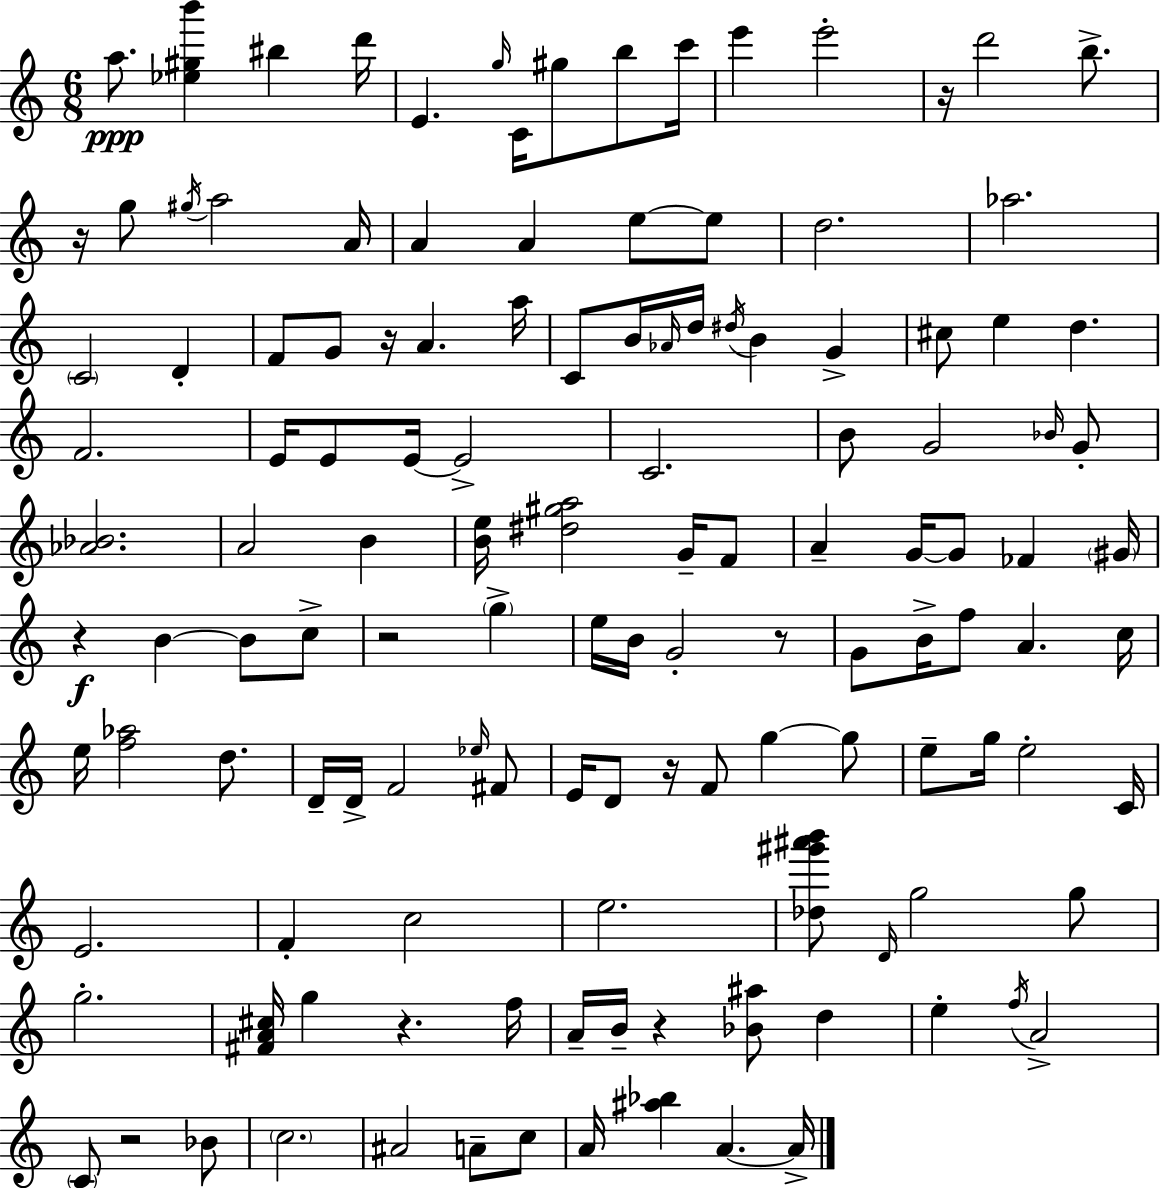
{
  \clef treble
  \numericTimeSignature
  \time 6/8
  \key a \minor
  a''8.\ppp <ees'' gis'' b'''>4 bis''4 d'''16 | e'4. \grace { g''16 } c'16 gis''8 b''8 c'''16 | e'''4 e'''2-. | r16 d'''2 b''8.-> | \break r16 g''8 \acciaccatura { gis''16 } a''2 a'16 | a'4 a'4 e''8~ e''8 | d''2. | aes''2. | \break \parenthesize c'2 d'4-. | f'8 g'8 r16 a'4. a''16 | c'8 b'16 \grace { aes'16 } d''16 \acciaccatura { dis''16 } b'4 g'4-> | cis''8 e''4 d''4. | \break f'2. | e'16 e'8 e'16~ e'2-> | c'2. | b'8 g'2 \grace { bes'16 } g'8-. | \break <aes' bes'>2. | a'2 b'4 | <b' e''>16 <dis'' gis'' a''>2 g'16-- f'8 | a'4-- g'16~ g'8 fes'4 \parenthesize gis'16 | \break r4\f b'4~ b'8 c''8-> | r2 \parenthesize g''4-> | e''16 b'16 g'2-. r8 | g'8 b'16-> f''8 a'4. c''16 | \break e''16 <f'' aes''>2 d''8. | d'16-- d'16-> f'2 \grace { ees''16 } fis'8 | e'16 d'8 r16 f'8 g''4~ g''8 | e''8-- g''16 e''2-. c'16 | \break e'2. | f'4-. c''2 | e''2. | <des'' gis''' ais''' b'''>8 \grace { d'16 } g''2 g''8 | \break g''2.-. | <fis' a' cis''>16 g''4 r4. f''16 | a'16-- b'16-- r4 <bes' ais''>8 d''4 | e''4-. \acciaccatura { f''16 } a'2-> | \break \parenthesize c'8 r2 bes'8 | \parenthesize c''2. | ais'2 a'8-- c''8 | a'16 <ais'' bes''>4 a'4.~ a'16-> | \break \bar "|."
}